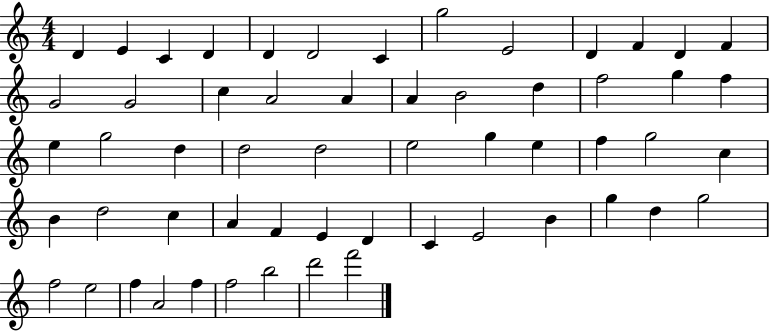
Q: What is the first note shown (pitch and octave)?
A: D4